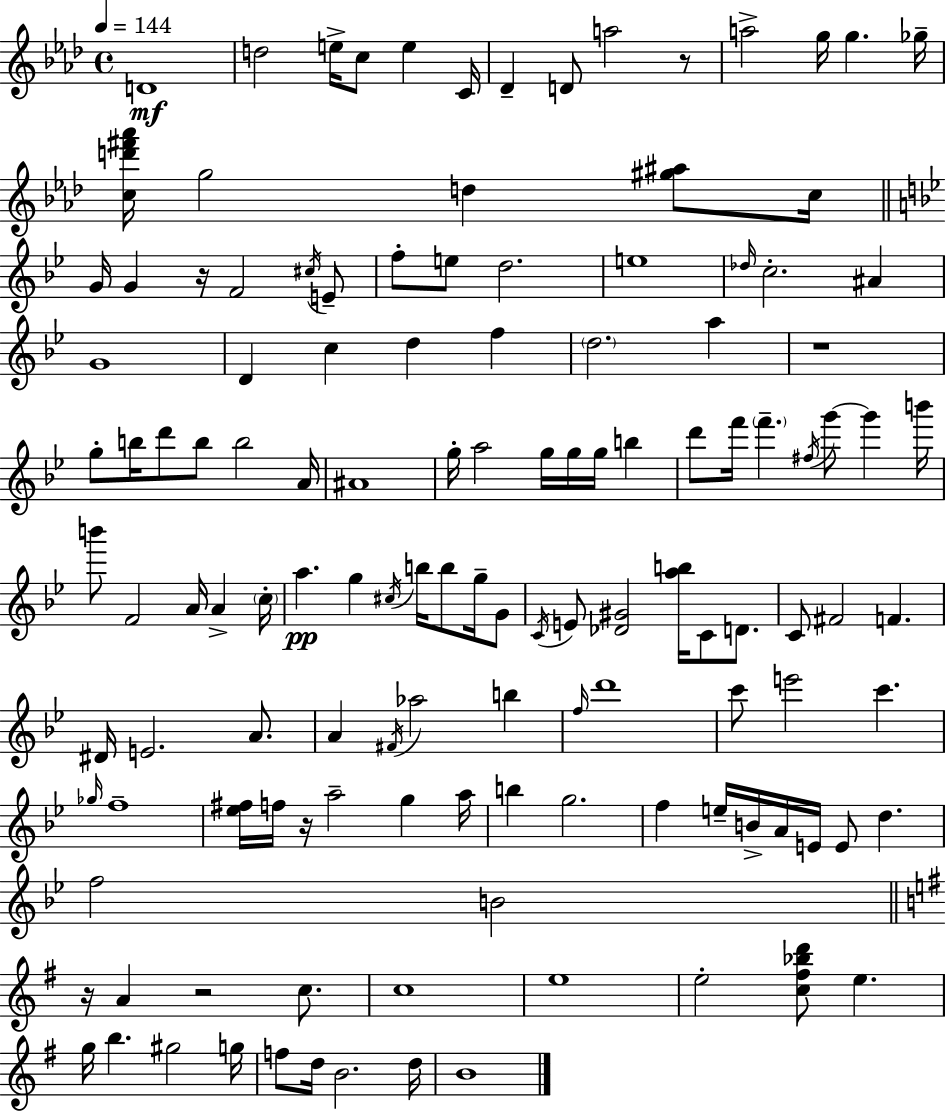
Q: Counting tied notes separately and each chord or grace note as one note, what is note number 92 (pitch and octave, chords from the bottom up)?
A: F5